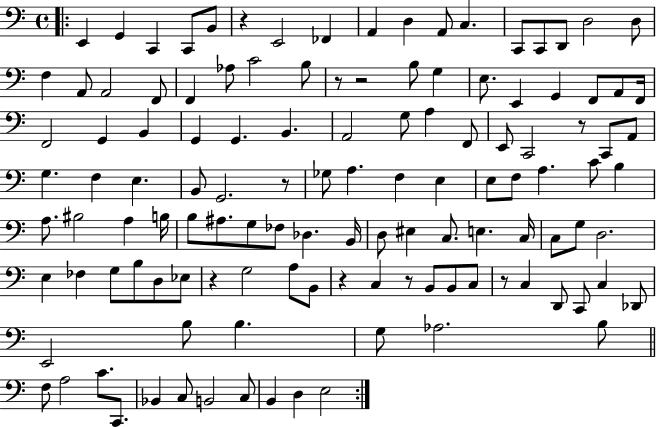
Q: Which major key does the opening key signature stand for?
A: C major